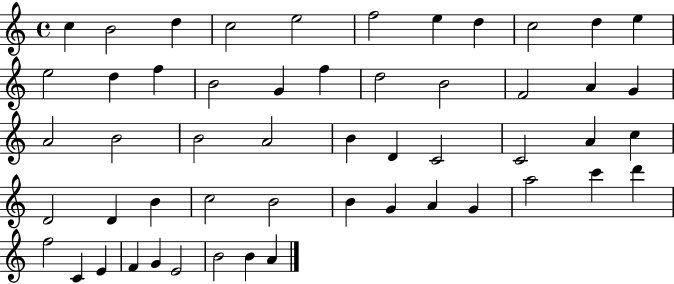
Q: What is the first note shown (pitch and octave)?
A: C5